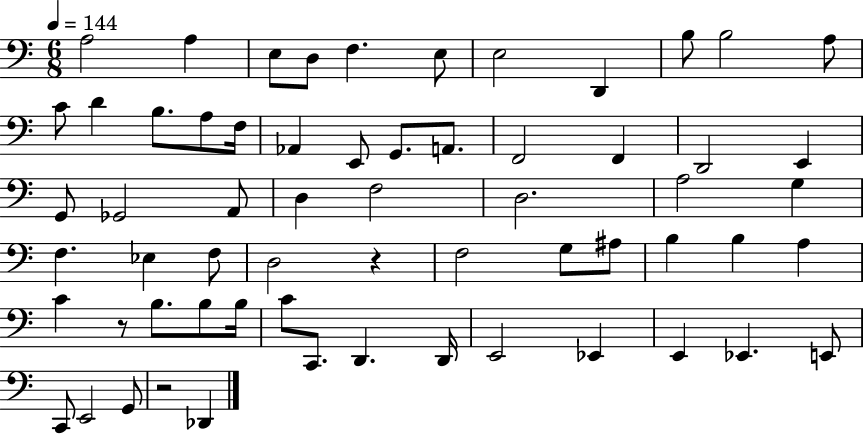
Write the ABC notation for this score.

X:1
T:
M:6/8
L:1/8
Q:1/4=144
K:C clef=bass
A,4 A,2 | E, D, F,3 E, | E,4 D,,2 | B, B,4 A, |
C D2 B,3/2 A, F,/2 | _A,,2 E,, G,,3/2 =A,,3/2 | F,,4 F,,2 | D,,4 E,,2 |
G,, _G,,4 A,, | D,2 F,4 | D,6 | A,4 G,2 |
F,3 _E,2 F, | D,4 z2 | F,4 G, ^A, | B,2 B,2 A,2 |
C2 z B,3/2 B, B,/2 | C C,,3/2 D,,3 D,,/2 | E,,4 _E,,2 | E,,2 _E,,3 =E,, |
C,, E,,4 G,, | z4 _D,,2 |]